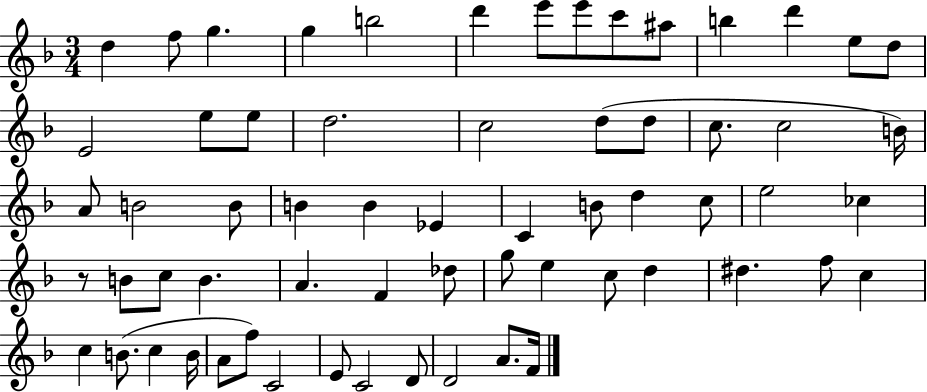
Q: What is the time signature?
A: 3/4